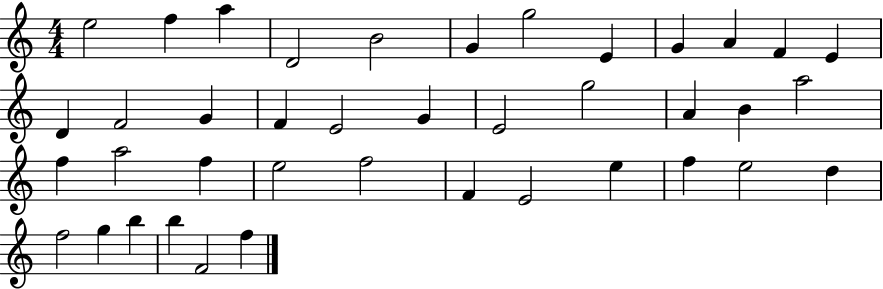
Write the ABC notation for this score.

X:1
T:
M:4/4
L:1/8
K:C
e4 f2 a2 | D4 B4 | G2 g4 E2 | G2 A2 F2 E2 |
D2 F4 G2 | F2 E4 G2 | E4 g4 | A2 B2 a4 |
f2 a4 f2 | e4 f4 | F2 E4 e2 | f2 e4 d2 |
f4 g2 b2 | b2 F4 f2 |]